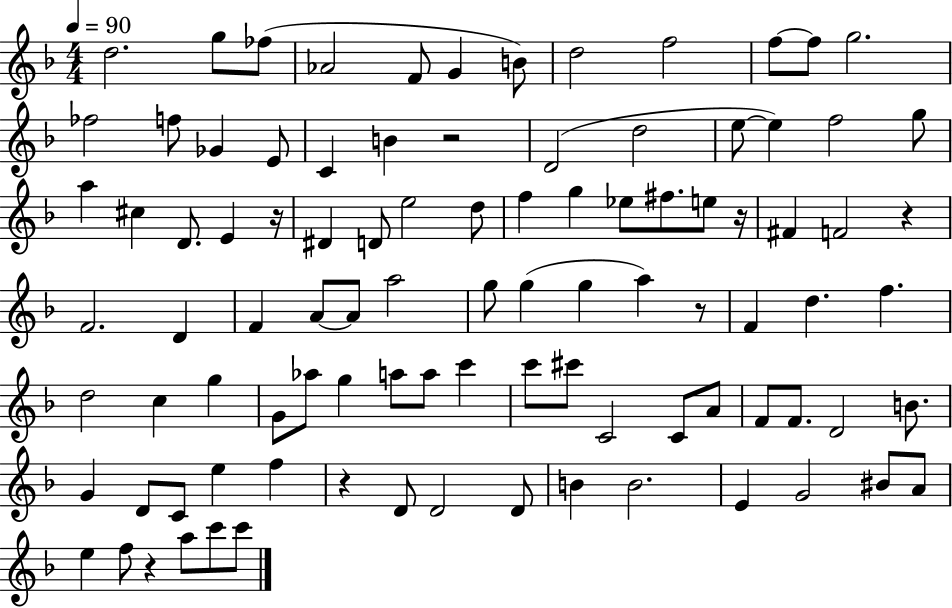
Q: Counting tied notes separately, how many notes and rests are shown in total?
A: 96